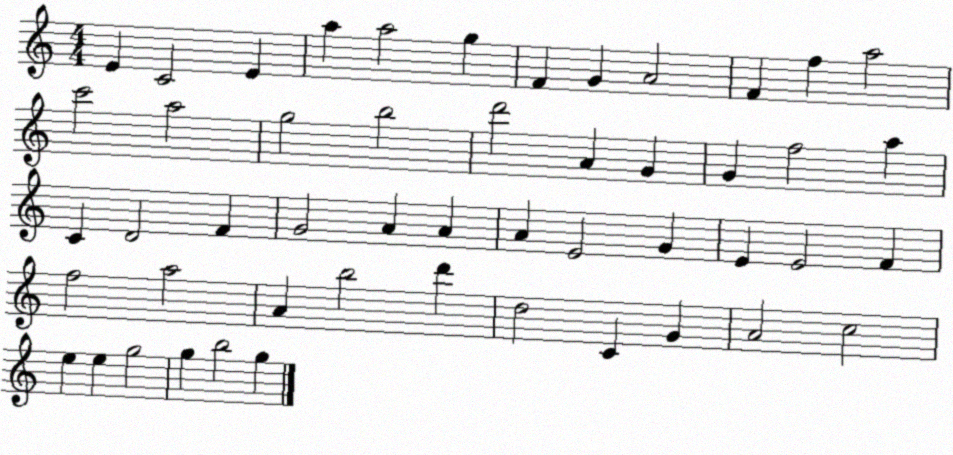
X:1
T:
M:4/4
L:1/8
K:C
E2 C4 E2 | a2 a4 g2 | F2 G2 A4 | F2 f2 a4 |
c'4 a4 | g4 b4 | d'4 A2 G2 | G2 f4 a2 |
C2 D4 F2 | G4 A2 A2 | A2 E4 G2 | E2 E4 F2 |
f4 a4 | A2 b4 d'2 | d4 C2 G2 | A4 c4 |
e2 e2 g4 | g2 b4 g2 |]